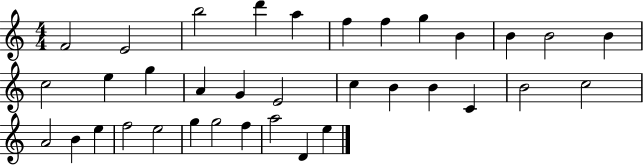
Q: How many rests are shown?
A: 0